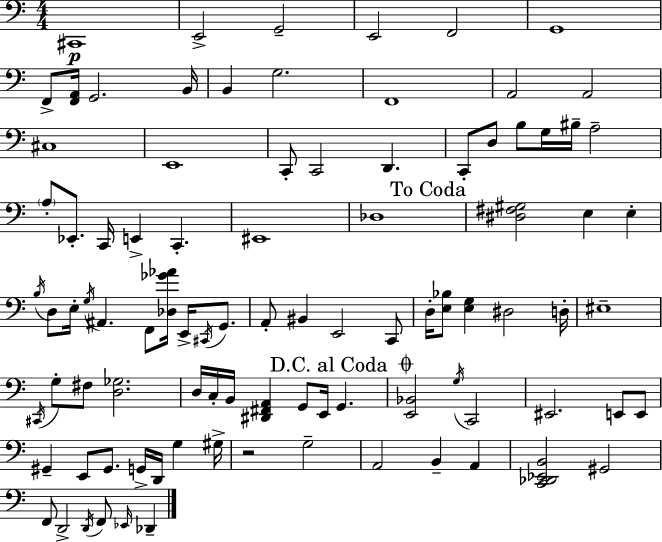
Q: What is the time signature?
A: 4/4